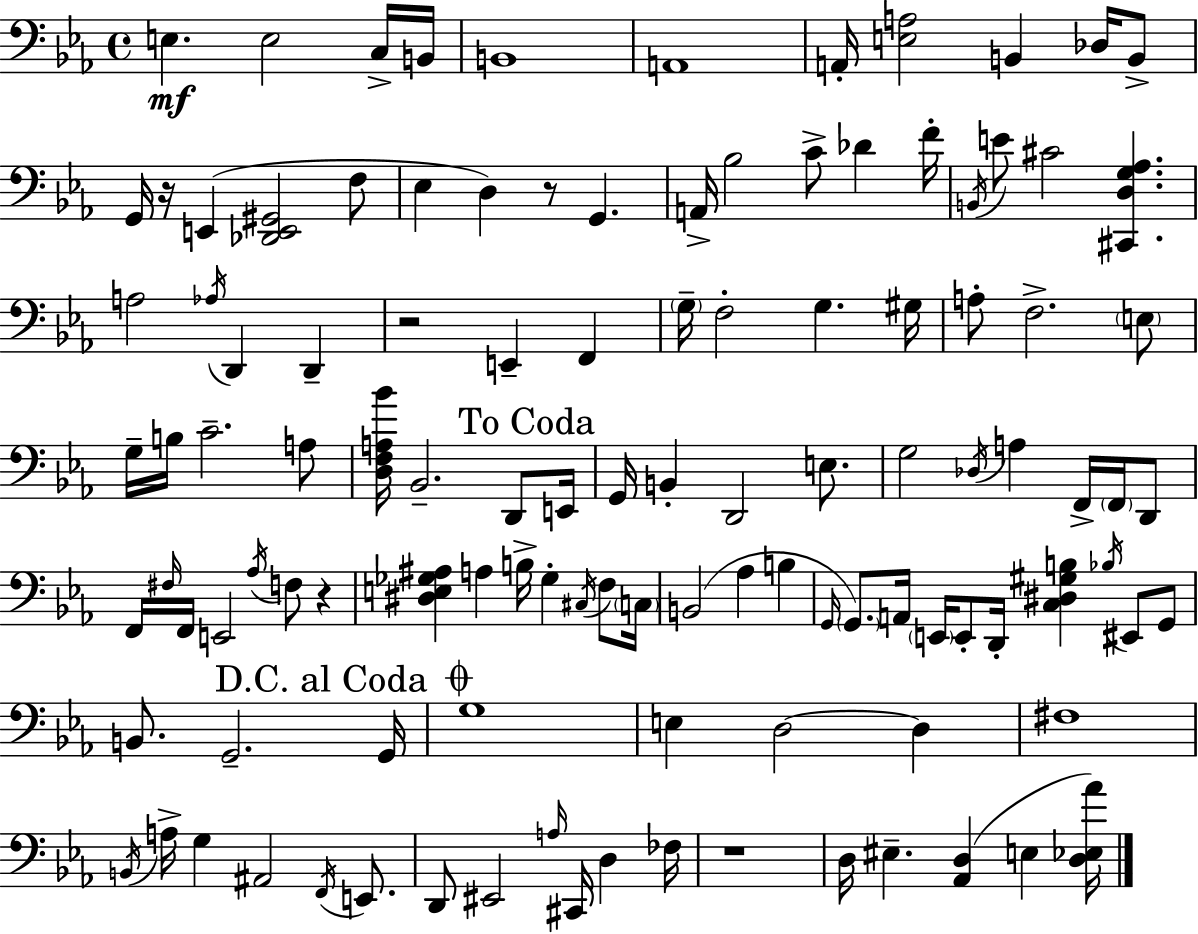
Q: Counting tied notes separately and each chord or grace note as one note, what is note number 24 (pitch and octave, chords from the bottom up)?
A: B2